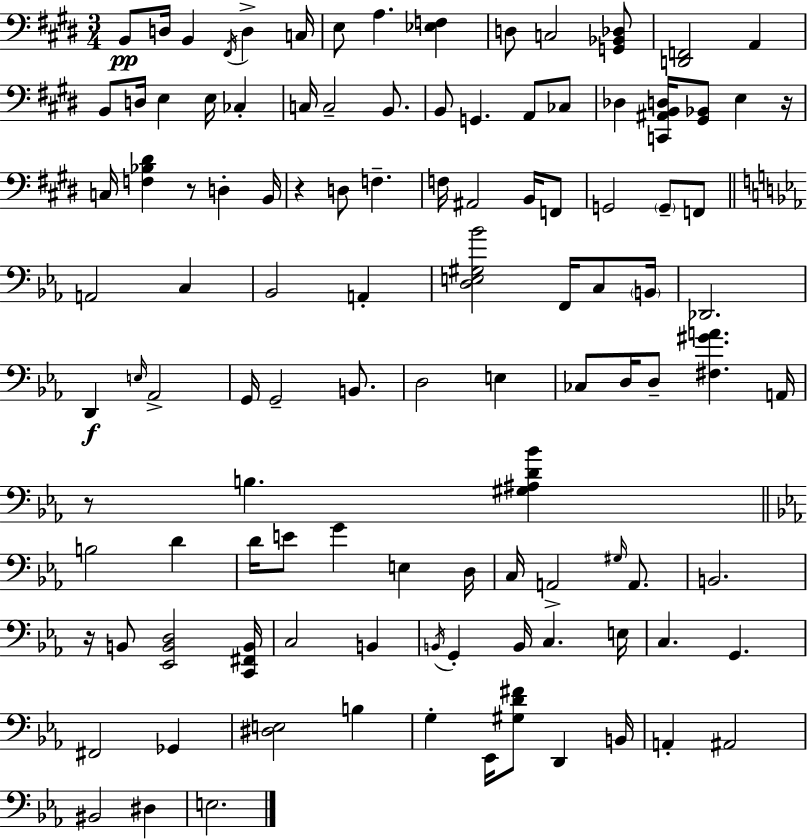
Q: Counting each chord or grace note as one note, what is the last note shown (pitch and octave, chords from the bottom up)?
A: E3